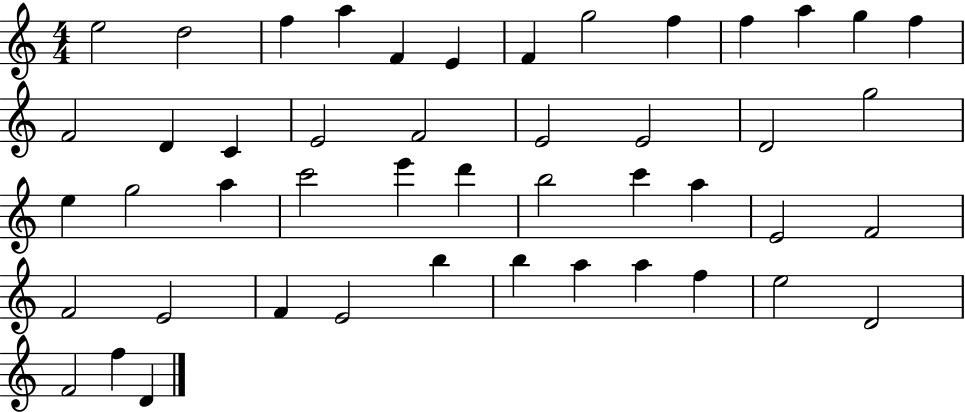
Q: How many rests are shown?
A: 0